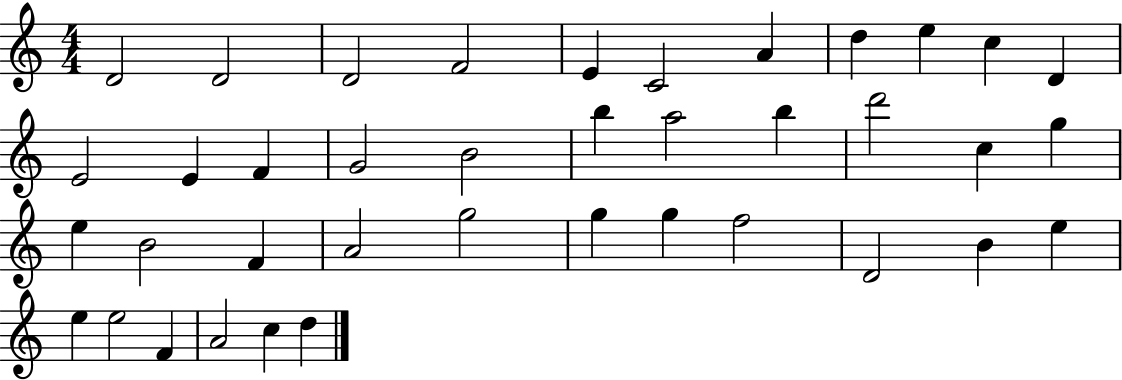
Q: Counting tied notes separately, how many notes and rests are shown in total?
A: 39